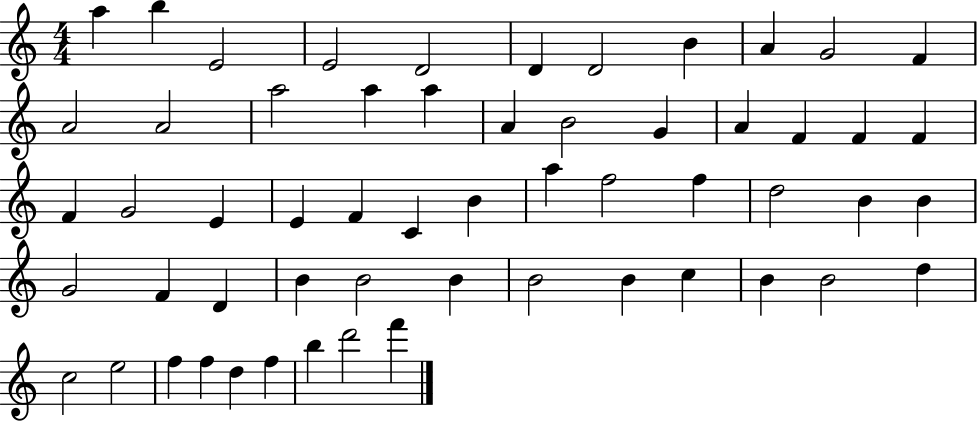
X:1
T:
M:4/4
L:1/8
K:C
a2 b2 E4 | E4 D4 | D2 D4 B2 | A2 G4 F2 |
A4 A4 | a4 a2 a2 | A2 B4 G2 | A2 F2 F2 F2 |
F2 G4 E2 | E2 F2 C2 B2 | a2 f4 f2 | d4 B2 B2 |
G4 F2 D2 | B2 B4 B2 | B4 B2 c2 | B2 B4 d2 |
c4 e4 | f2 f2 d2 f2 | b2 d'4 f'2 |]